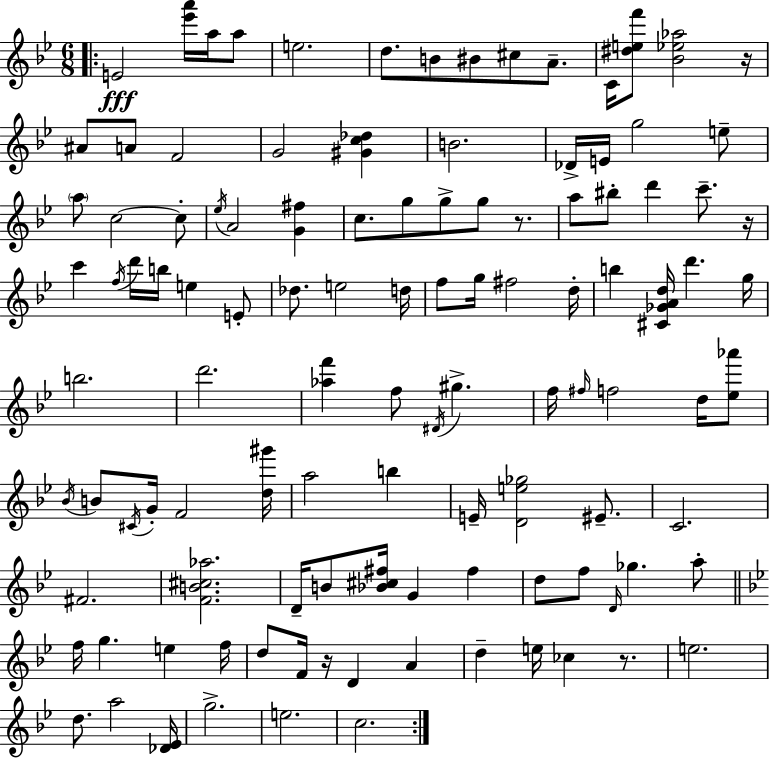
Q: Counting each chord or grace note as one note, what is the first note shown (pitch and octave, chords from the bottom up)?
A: E4